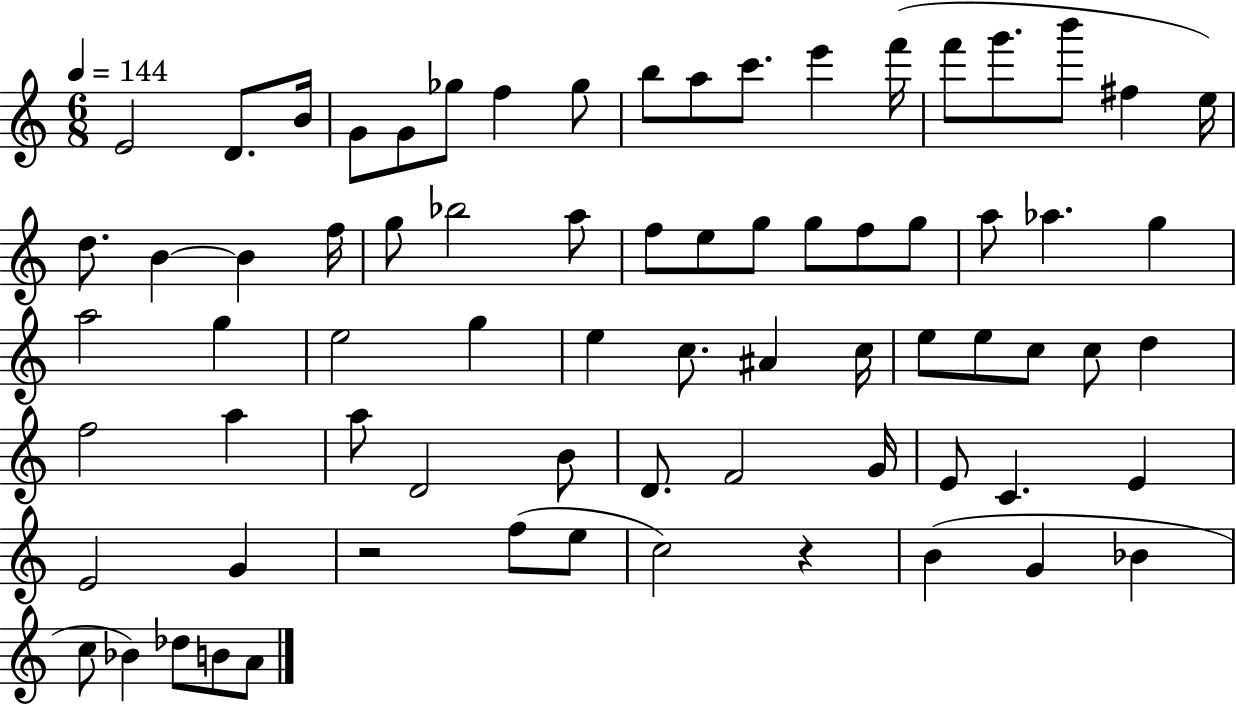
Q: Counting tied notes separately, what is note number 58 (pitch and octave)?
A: E4